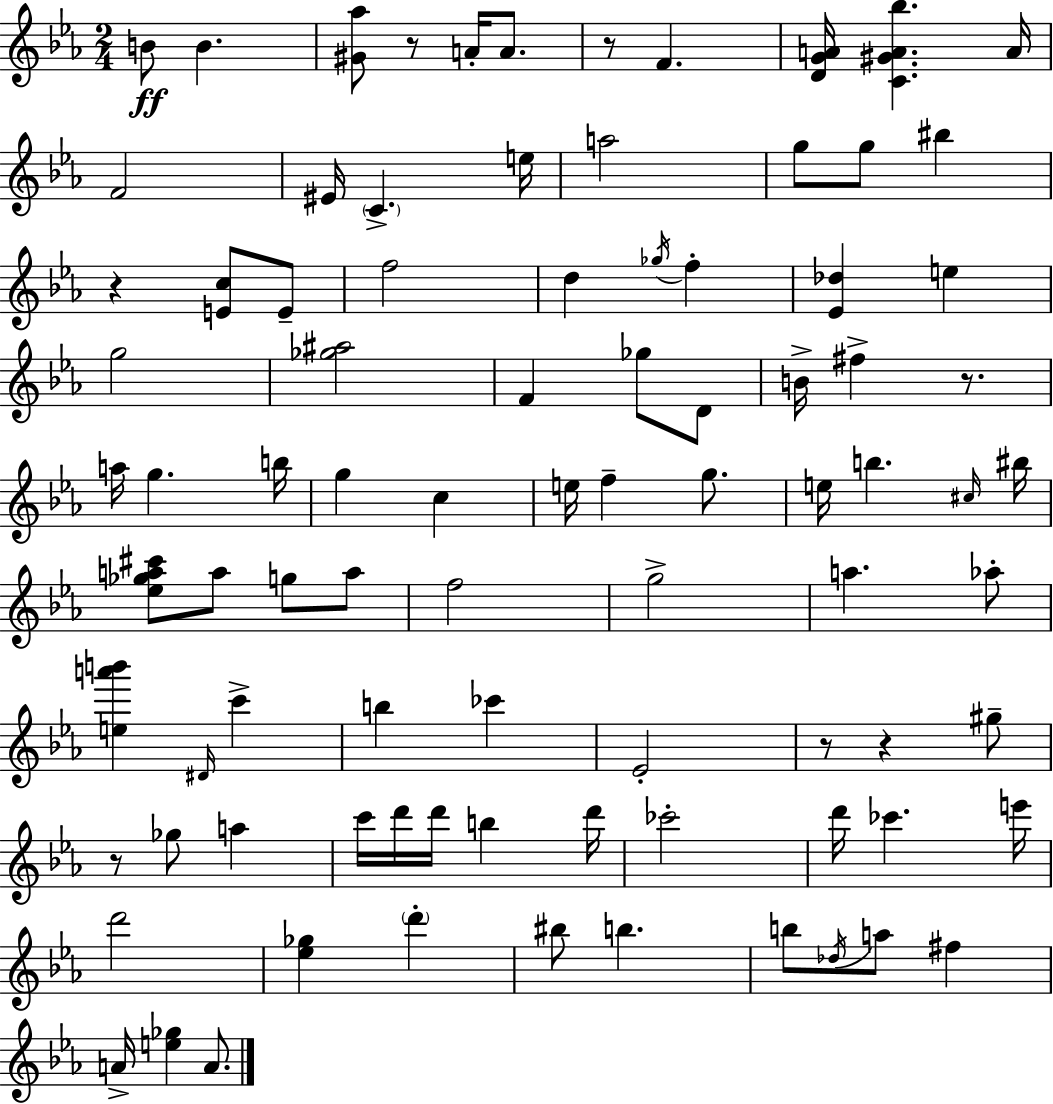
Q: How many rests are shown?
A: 7